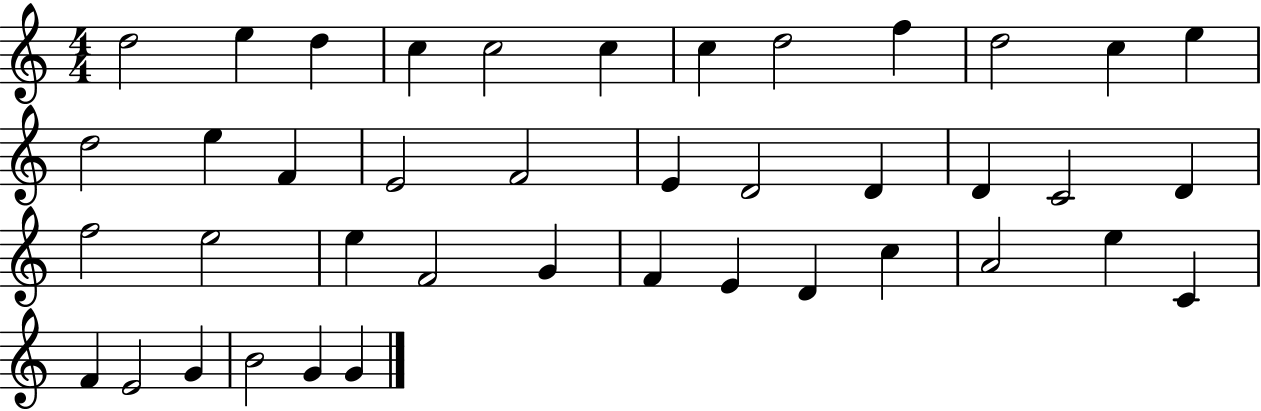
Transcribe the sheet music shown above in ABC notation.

X:1
T:
M:4/4
L:1/8
K:C
d4 e2 d2 | c2 c4 c2 | c2 d4 f2 | d4 c2 e2 |
d4 e2 F2 | E4 F4 | E2 D4 D2 | D2 C4 D2 |
f4 e4 | e2 F4 G2 | F2 E2 D2 c2 | A4 e2 C2 |
F2 E4 G2 | B4 G2 G2 |]